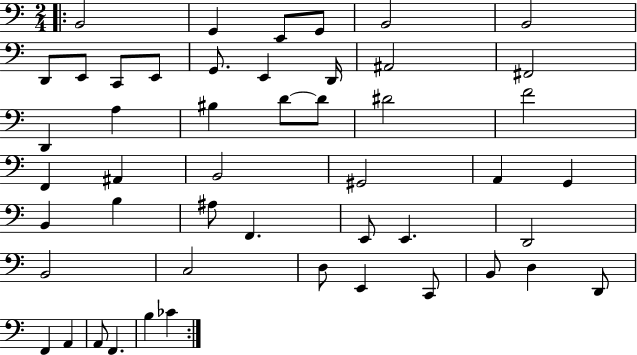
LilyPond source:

{
  \clef bass
  \numericTimeSignature
  \time 2/4
  \key c \major
  \repeat volta 2 { \bar ".|:" b,2 | g,4 e,8 g,8 | b,2 | b,2 | \break d,8 e,8 c,8 e,8 | g,8. e,4 d,16 | ais,2 | fis,2 | \break d,4 a4 | bis4 d'8~ d'8 | dis'2 | f'2 | \break f,4 ais,4 | b,2 | gis,2 | a,4 g,4 | \break b,4 b4 | ais8 f,4. | e,8 e,4. | d,2 | \break b,2 | c2 | d8 e,4 c,8 | b,8 d4 d,8 | \break f,4 a,4 | a,8 f,4. | b4 ces'4 | }
}